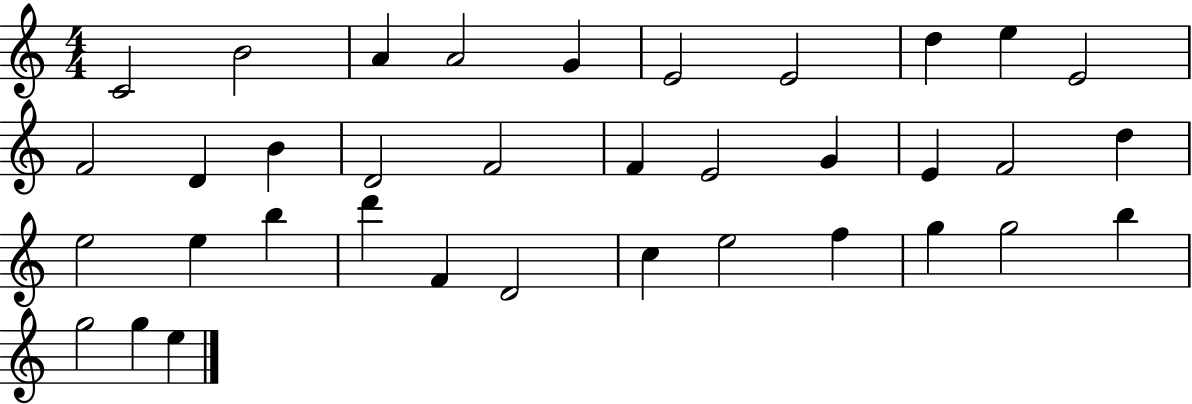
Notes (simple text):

C4/h B4/h A4/q A4/h G4/q E4/h E4/h D5/q E5/q E4/h F4/h D4/q B4/q D4/h F4/h F4/q E4/h G4/q E4/q F4/h D5/q E5/h E5/q B5/q D6/q F4/q D4/h C5/q E5/h F5/q G5/q G5/h B5/q G5/h G5/q E5/q